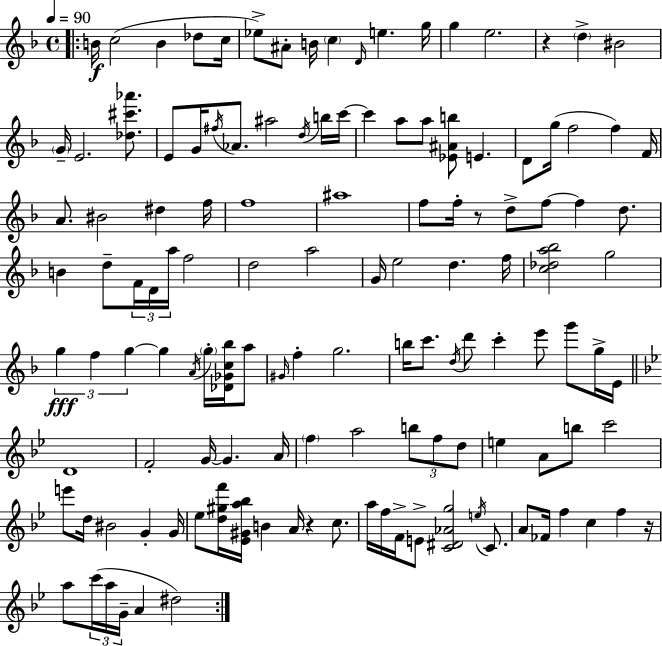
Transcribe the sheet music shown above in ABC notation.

X:1
T:
M:C
L:1/8
Q:1/4=90
K:F
|: !f!=B/2 (c4 =B2 _d c/2 | !accent!_e) .^A =B/2 c2 {D/2} =e3 g/2 | g2 e6 | z2 !accent!d2 ^B4 |
!tenuto!G/2 E6 [_d^c'_a']3/2 | E G/2 {/^f/2} _A3/2 ^a4 {/d/2} =b/2 c'/2- | c'2 a a [_E^A=b] =E3 | D (g/2 f4 f2) F/2 |
A3/2 ^B4 ^d2 f/2 | f8 | ^a8 | f .f/2 z !accent!d f- f2 d3/2 |
=B2 !tenuto!d (3F/2 D/2 a/2 f4 | d4 a4 | G/2 e4 d3 f/2 | [c_dab]4 g4 |
(3!fff!g2 f2 g2- g2 {/A/2} .g/2 [_D_Gcb]/2 a | {^G/2} .f2 =g6 | =b/2 c'3/2 {/d/2} d' .c'2 e' g' !accent!g/2 E/2 ||
K:Bb
D8 | .F4 G/2- G3 A/2 | f2 a4 (3=b f d | =e2 A =b c'4 |
=e' d/2 ^B4 .G2 G/2 | e [d^gf']/2 [E^Gab]/2 =B2 A/2 z2 c3/2 | a/2 f/2 !accent!F/2 !accent!=E [C^D_Ag]4 {/=e/2} C3/2 | A _F/2 =f2 c2 =f2 z/2 |
a (3(c'/2 a/2 !tenuto!G/2 A2 ^d4) :|